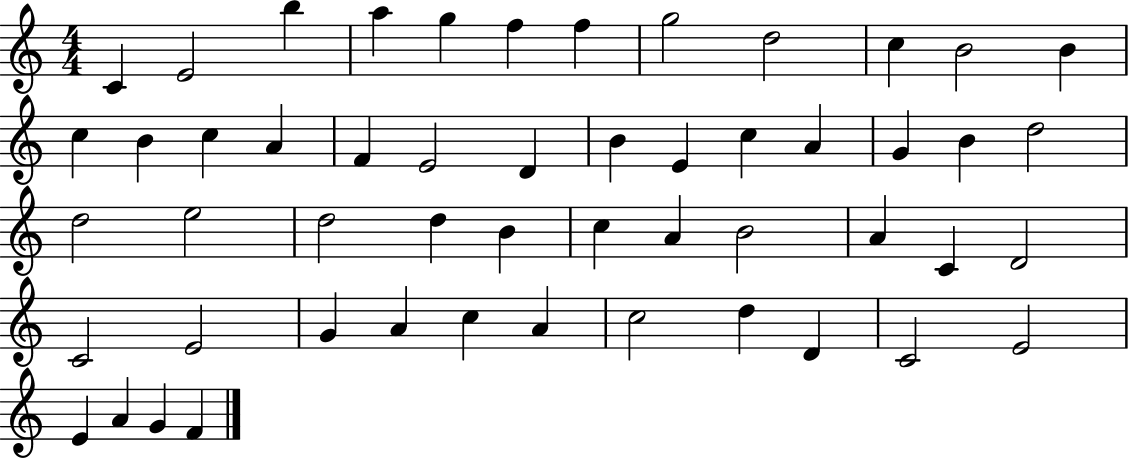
{
  \clef treble
  \numericTimeSignature
  \time 4/4
  \key c \major
  c'4 e'2 b''4 | a''4 g''4 f''4 f''4 | g''2 d''2 | c''4 b'2 b'4 | \break c''4 b'4 c''4 a'4 | f'4 e'2 d'4 | b'4 e'4 c''4 a'4 | g'4 b'4 d''2 | \break d''2 e''2 | d''2 d''4 b'4 | c''4 a'4 b'2 | a'4 c'4 d'2 | \break c'2 e'2 | g'4 a'4 c''4 a'4 | c''2 d''4 d'4 | c'2 e'2 | \break e'4 a'4 g'4 f'4 | \bar "|."
}